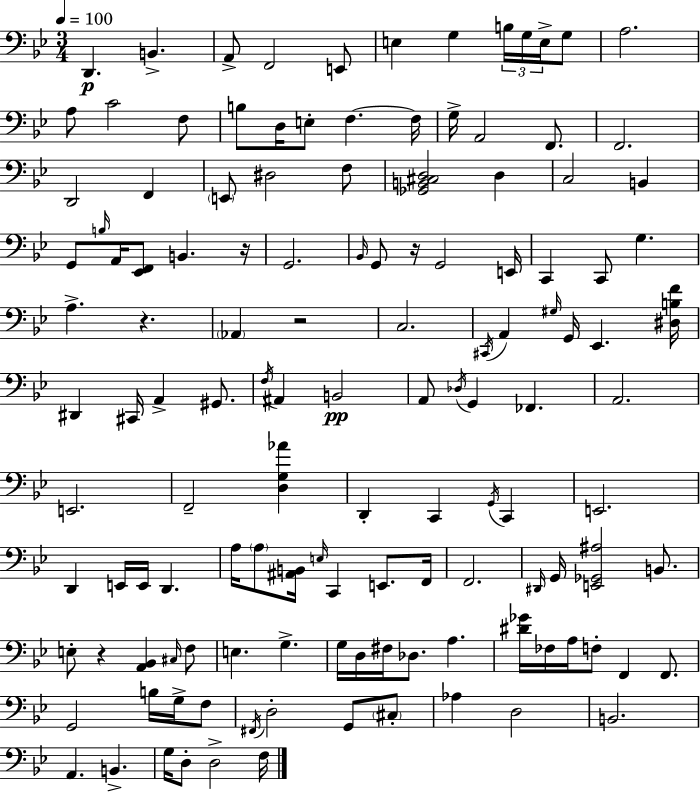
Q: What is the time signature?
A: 3/4